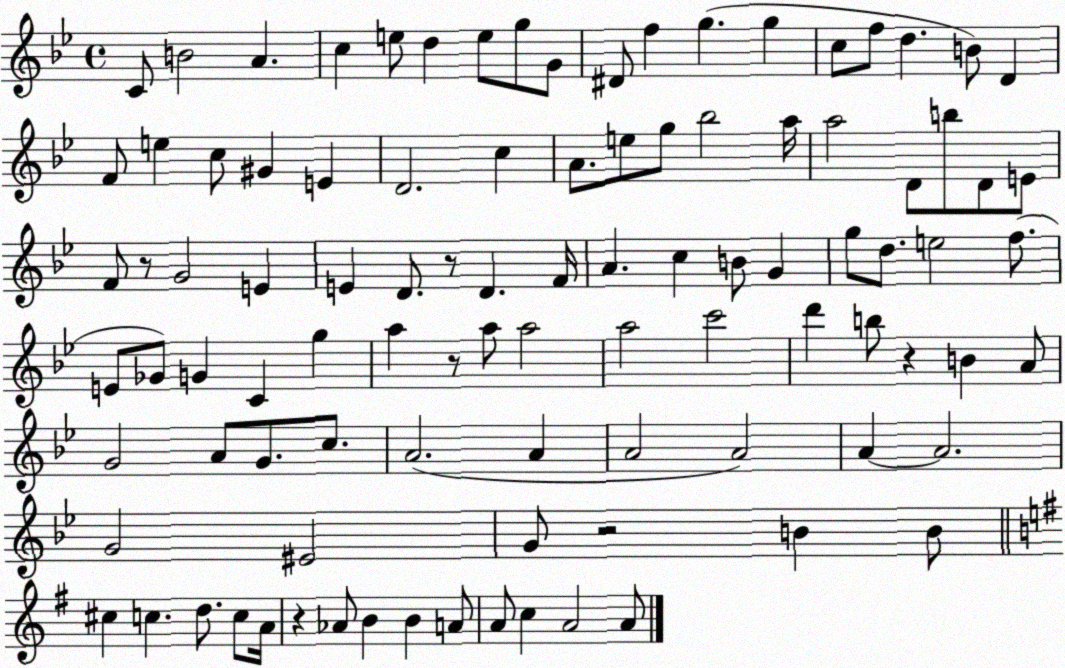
X:1
T:
M:C
L:1/8
K:Bb
C =B4 A3 | c2 =e d2 =e g G | ^D f2 (g3 g2 | c f d3 =B) D2 |
F =e2 c ^G2 =E2 | D6 c2 | A3/2 =e g b4 a/2 | a4 D =b D =E |
F z G4 =E2 | =E2 D3/2 z D3 F/2 | A3 c2 =B G2 | g d3/2 =e4 (f3/2 |
=E _G) =G2 C2 =g2 | a2 z a a4 | a4 c'4 | d'2 =b z2 =B2 A |
G4 A G3/2 c3/2 | (A6 A2 | A4 A4) | A2- A6 |
G4 ^E4 | G z4 =B2 =B ||
K:G
^c2 =c3 d3/2 =c A/2 | z2 _A B2 B2 =A | A c2 A4 A |]